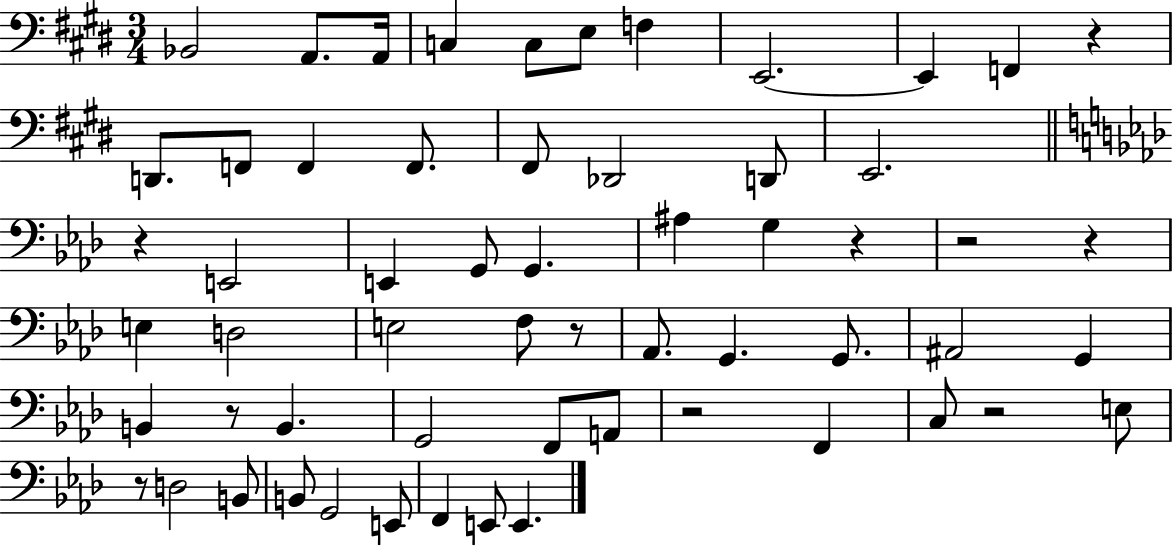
{
  \clef bass
  \numericTimeSignature
  \time 3/4
  \key e \major
  bes,2 a,8. a,16 | c4 c8 e8 f4 | e,2.~ | e,4 f,4 r4 | \break d,8. f,8 f,4 f,8. | fis,8 des,2 d,8 | e,2. | \bar "||" \break \key aes \major r4 e,2 | e,4 g,8 g,4. | ais4 g4 r4 | r2 r4 | \break e4 d2 | e2 f8 r8 | aes,8. g,4. g,8. | ais,2 g,4 | \break b,4 r8 b,4. | g,2 f,8 a,8 | r2 f,4 | c8 r2 e8 | \break r8 d2 b,8 | b,8 g,2 e,8 | f,4 e,8 e,4. | \bar "|."
}